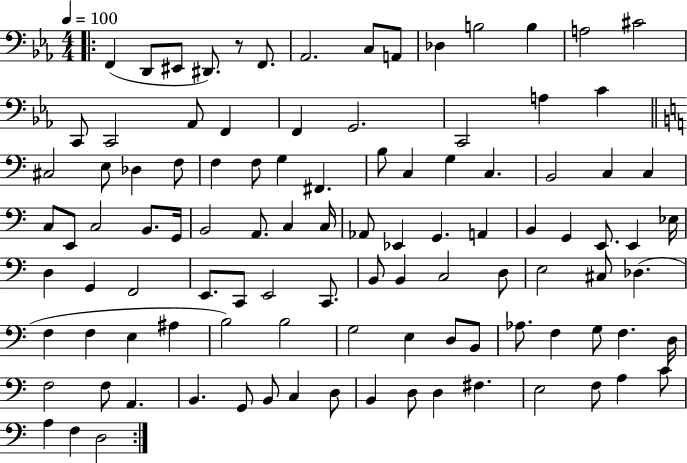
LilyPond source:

{
  \clef bass
  \numericTimeSignature
  \time 4/4
  \key ees \major
  \tempo 4 = 100
  \repeat volta 2 { \bar ".|:" f,4( d,8 eis,8 dis,8.) r8 f,8. | aes,2. c8 a,8 | des4 b2 b4 | a2 cis'2 | \break c,8 c,2 aes,8 f,4 | f,4 g,2. | c,2 a4 c'4 | \bar "||" \break \key c \major cis2 e8 des4 f8 | f4 f8 g4 fis,4. | b8 c4 g4 c4. | b,2 c4 c4 | \break c8 e,8 c2 b,8. g,16 | b,2 a,8. c4 c16 | aes,8 ees,4 g,4. a,4 | b,4 g,4 e,8. e,4 ees16 | \break d4 g,4 f,2 | e,8. c,8 e,2 c,8. | b,8 b,4 c2 d8 | e2 cis8 des4.( | \break f4 f4 e4 ais4 | b2) b2 | g2 e4 d8 b,8 | aes8. f4 g8 f4. d16 | \break f2 f8 a,4. | b,4. g,8 b,8 c4 d8 | b,4 d8 d4 fis4. | e2 f8 a4 c'8 | \break a4 f4 d2 | }
}